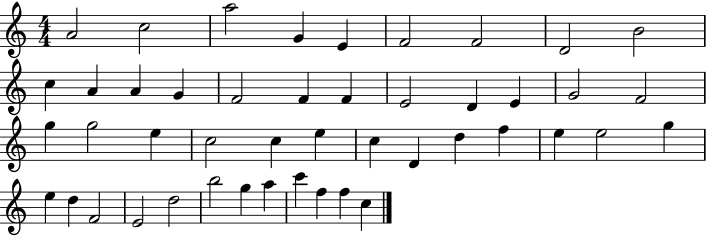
{
  \clef treble
  \numericTimeSignature
  \time 4/4
  \key c \major
  a'2 c''2 | a''2 g'4 e'4 | f'2 f'2 | d'2 b'2 | \break c''4 a'4 a'4 g'4 | f'2 f'4 f'4 | e'2 d'4 e'4 | g'2 f'2 | \break g''4 g''2 e''4 | c''2 c''4 e''4 | c''4 d'4 d''4 f''4 | e''4 e''2 g''4 | \break e''4 d''4 f'2 | e'2 d''2 | b''2 g''4 a''4 | c'''4 f''4 f''4 c''4 | \break \bar "|."
}